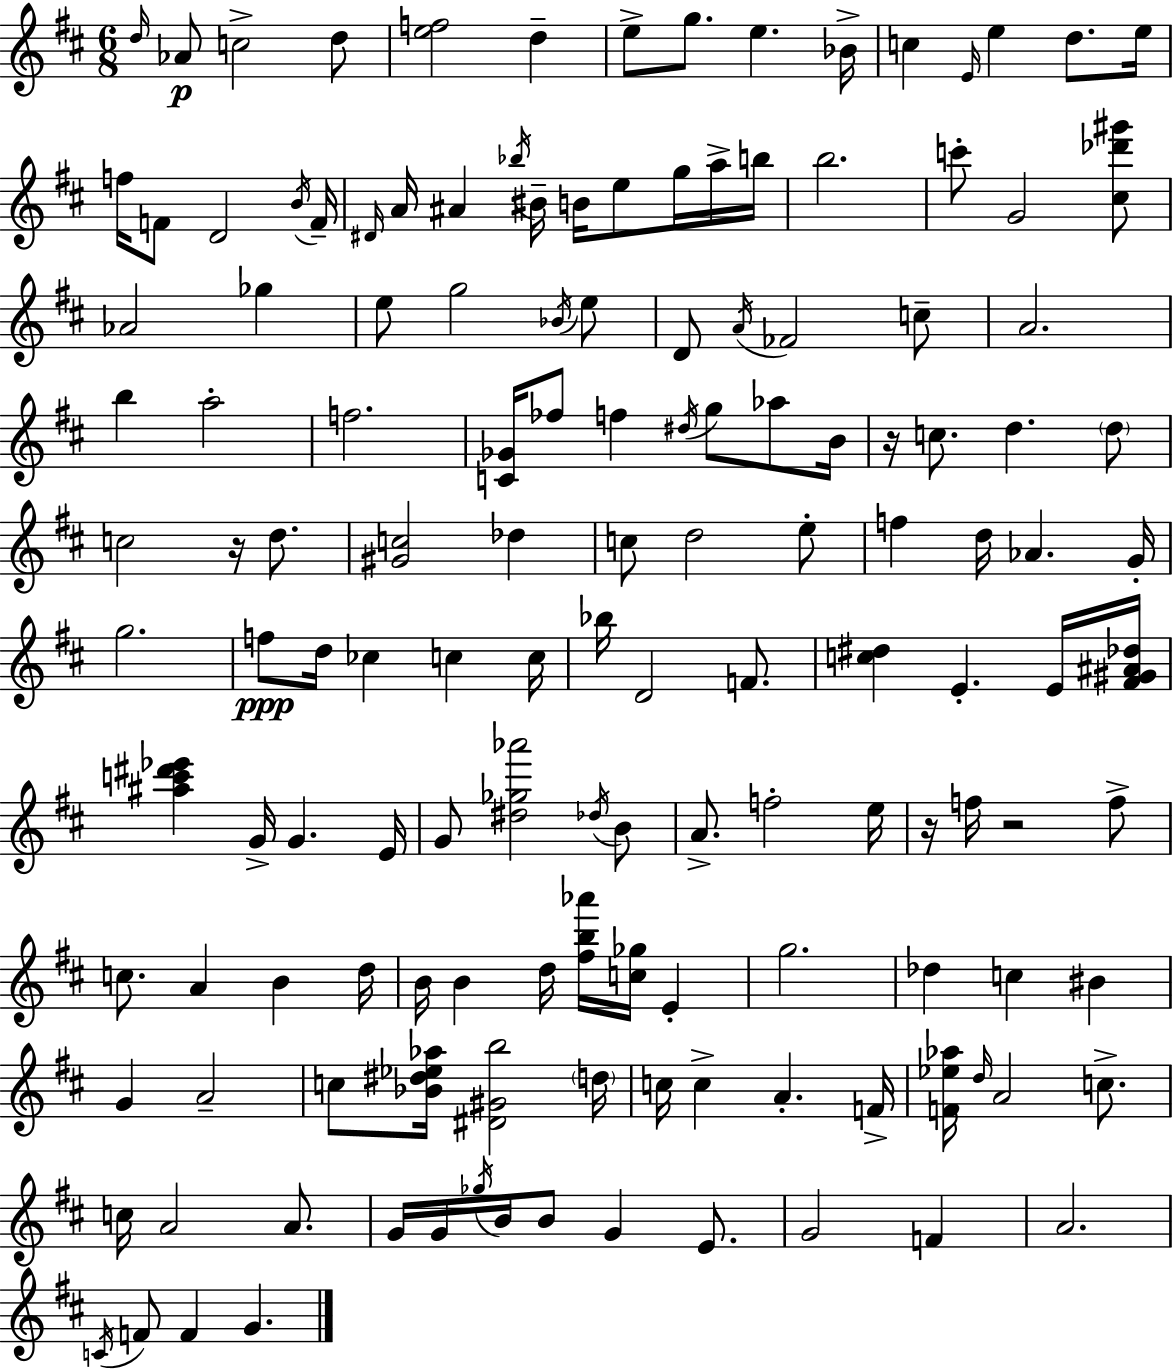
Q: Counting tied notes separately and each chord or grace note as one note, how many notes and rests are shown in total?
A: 144